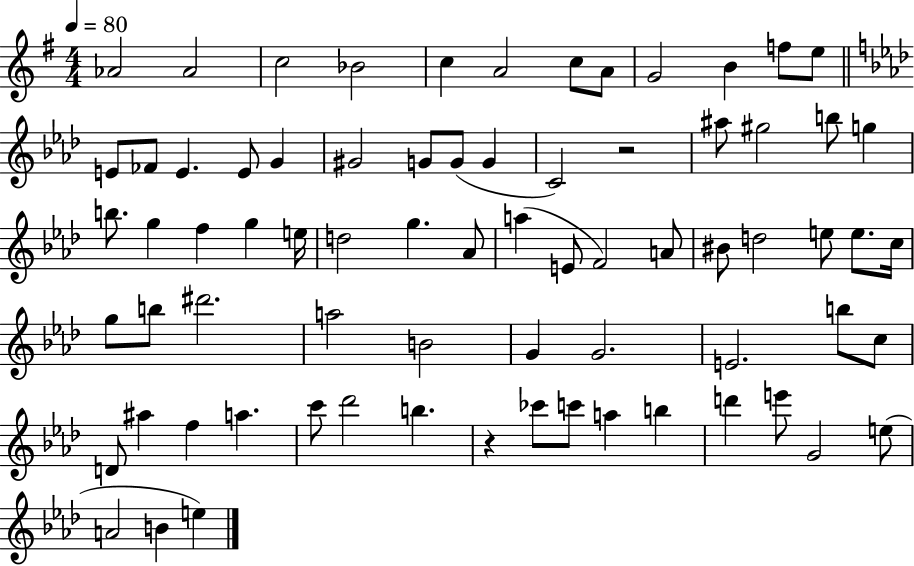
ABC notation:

X:1
T:
M:4/4
L:1/8
Q:1/4=80
K:G
_A4 _A4 | c4 _B4 | c2 A4 c A | G4 B2 =f e ||
K:Fm
=E _F =E3 =E G2 | ^G4 =G (=G =G2 | C4) z4 | ^a ^g4 =b =g2 |
=b3/2 g2 f2 g2 =e/2 | =d4 g3 A | (=a2 =E F4) =A | ^B =d4 =e =e3/2 c/2 |
g =b ^d'6 | =a4 =B4 | G2 G6 | =E6 =b c |
=D ^a2 f2 =a3 | c' d'4 =b3 | z2 _c' =c' =a2 =b2 | =d'2 =e' G4 (=e |
=A4 =B2 =e2) |]